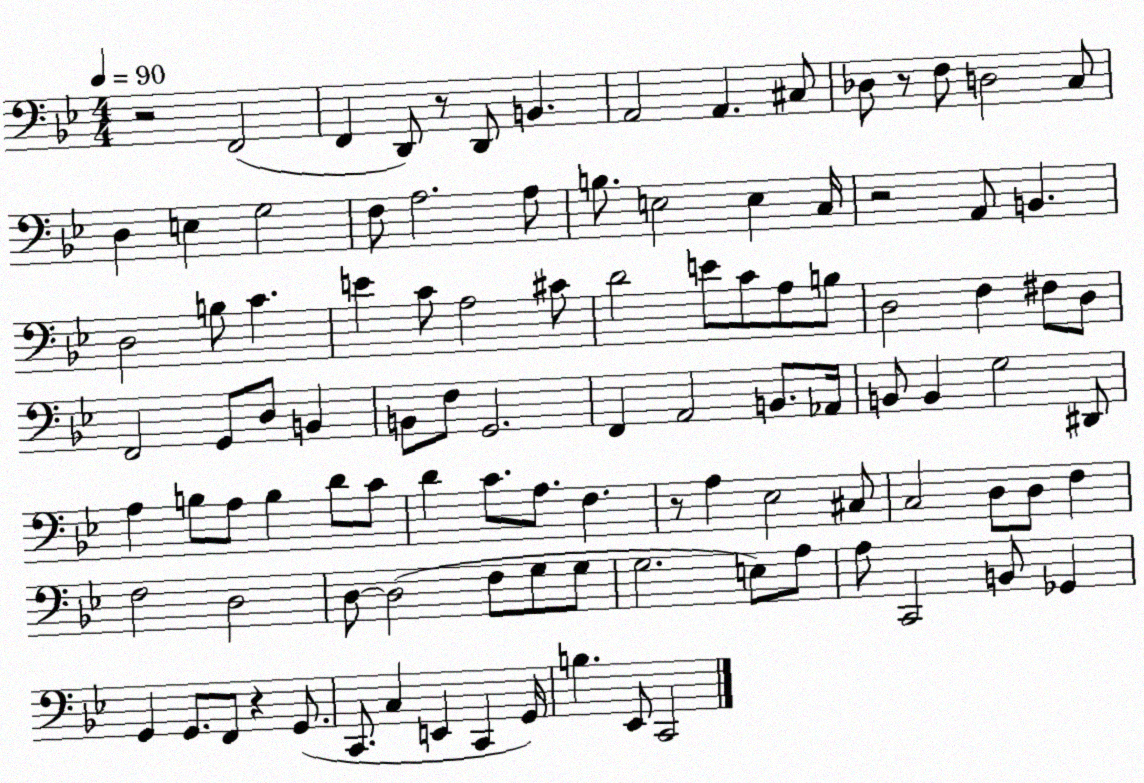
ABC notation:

X:1
T:
M:4/4
L:1/8
Q:1/4=90
K:Bb clef=bass
z4 (F,,4 | F,,2 D,,) z D,, =B,,3 | A,,4 A,,3 ^C, | _D, z F, =D,4 C, |
D,2 =E,2 G,4 | F, A,6 A, | =B,3/2 =E,4 =E,2 C,/2 | z4 A,, =B,,3 |
D,4 =B, C3 | =E2 C A,4 ^C | D4 =E C A, =B, | D,4 F,2 ^F, D, |
F,,4 G,, D, =B,,2 | =B,, F, G,,6 | F,,2 A,,4 =B,,3/2 _A,,/2 | =B,, =B,,2 G,4 ^D,, |
A,2 =B, A, =B,2 D C | D2 C3/2 A,3/2 F,3 | z A,2 E,4 ^C, | C,4 D, D, F,2 |
F,4 D,4 | D,- (D,4 F, G, G, | G,6 =E,) A, | A, C,,4 =B,, _G,,2 |
G,,2 G,,3/2 F,, z2 (G,,3/2 | C,,3/2 C,2 =E,,2 C,,2 G,,/2) | =B,3 E,, C,,4 |]